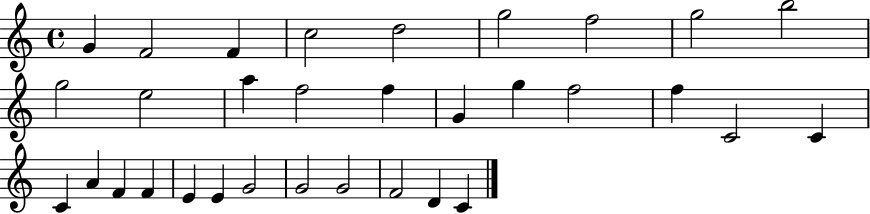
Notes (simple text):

G4/q F4/h F4/q C5/h D5/h G5/h F5/h G5/h B5/h G5/h E5/h A5/q F5/h F5/q G4/q G5/q F5/h F5/q C4/h C4/q C4/q A4/q F4/q F4/q E4/q E4/q G4/h G4/h G4/h F4/h D4/q C4/q